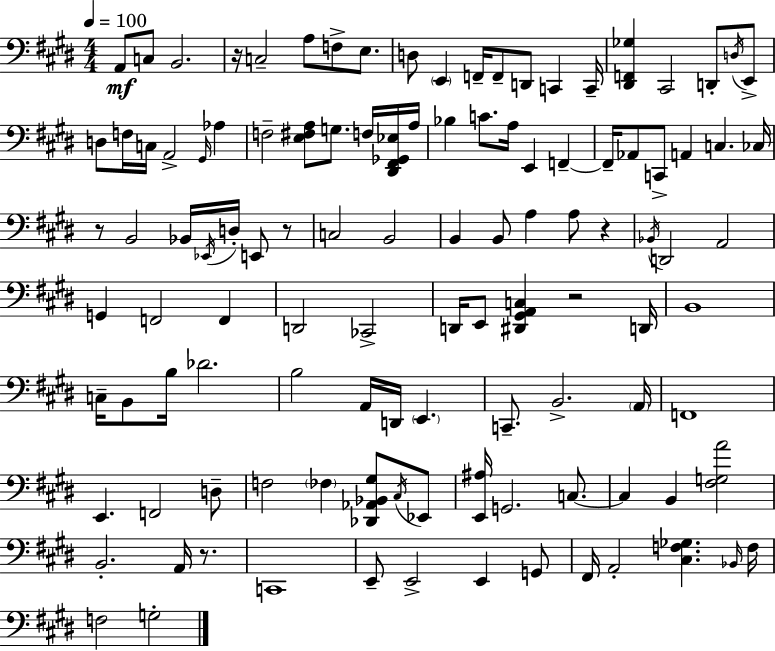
{
  \clef bass
  \numericTimeSignature
  \time 4/4
  \key e \major
  \tempo 4 = 100
  a,8\mf c8 b,2. | r16 c2-- a8 f8-> e8. | d8 \parenthesize e,4 f,16-- f,8-- d,8 c,4 c,16-- | <dis, f, ges>4 cis,2 d,8-. \acciaccatura { d16 } e,8-> | \break d8 f16 c16 a,2-> \grace { gis,16 } aes4 | f2-- <e fis a>8 g8. f16 <dis, fis, ges, ees>16 a16 | bes4 c'8. a16 e,4 f,4--~ | f,16-- aes,8 c,8-> a,4 c4. ces16 | \break r8 b,2 bes,16 \acciaccatura { ees,16 } d16-. e,8 r8 | c2 b,2 | b,4 b,8 a4 a8 r4 | \acciaccatura { bes,16 } d,2 a,2 | \break g,4 f,2 f,4 | d,2 ces,2-> | d,16 e,8 <dis, gis, a, c>4 r2 d,16 | b,1 | \break c16-- b,8 b16 des'2. | b2 a,16 d,16 \parenthesize e,4. | c,8.-- b,2.-> \parenthesize a,16 | f,1 | \break e,4. f,2 d8-- | f2 \parenthesize fes4 <des, aes, bes, gis>8 \acciaccatura { cis16 } ees,8 | <e, ais>16 g,2. c8.~ | c4 b,4 <fis g a'>2 | \break b,2.-. a,16 r8. | c,1 | e,8-- e,2-> e,4 g,8 | fis,16 a,2-. <cis f ges>4. \grace { bes,16 } f16 | \break f2 g2-. | \bar "|."
}